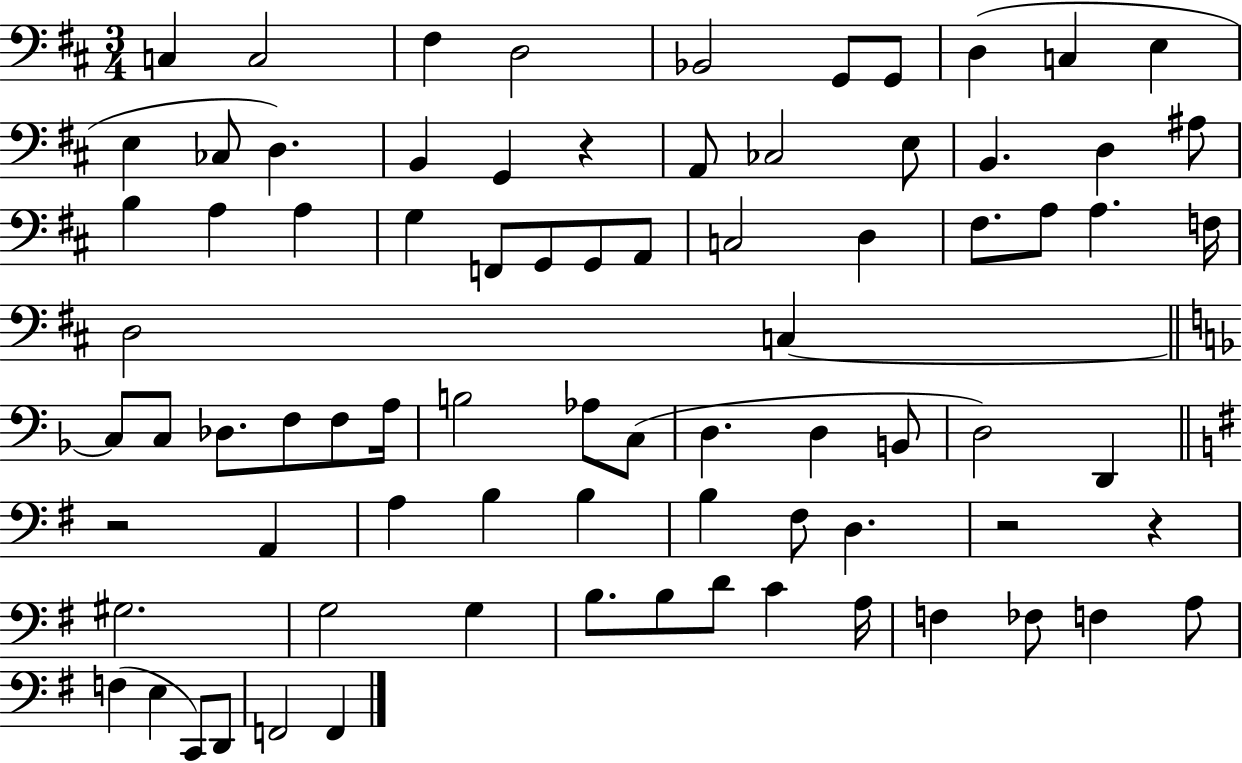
{
  \clef bass
  \numericTimeSignature
  \time 3/4
  \key d \major
  c4 c2 | fis4 d2 | bes,2 g,8 g,8 | d4( c4 e4 | \break e4 ces8 d4.) | b,4 g,4 r4 | a,8 ces2 e8 | b,4. d4 ais8 | \break b4 a4 a4 | g4 f,8 g,8 g,8 a,8 | c2 d4 | fis8. a8 a4. f16 | \break d2 c4~ | \bar "||" \break \key d \minor c8 c8 des8. f8 f8 a16 | b2 aes8 c8( | d4. d4 b,8 | d2) d,4 | \break \bar "||" \break \key g \major r2 a,4 | a4 b4 b4 | b4 fis8 d4. | r2 r4 | \break gis2. | g2 g4 | b8. b8 d'8 c'4 a16 | f4 fes8 f4 a8 | \break f4( e4 c,8) d,8 | f,2 f,4 | \bar "|."
}